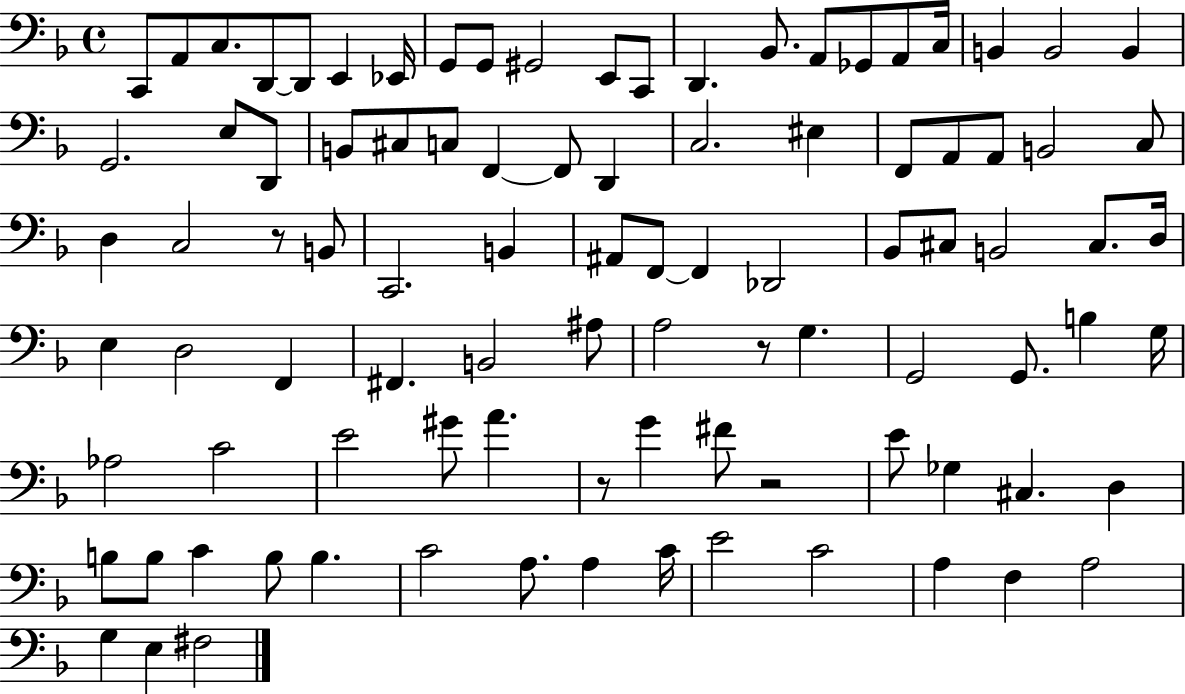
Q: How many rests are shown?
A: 4